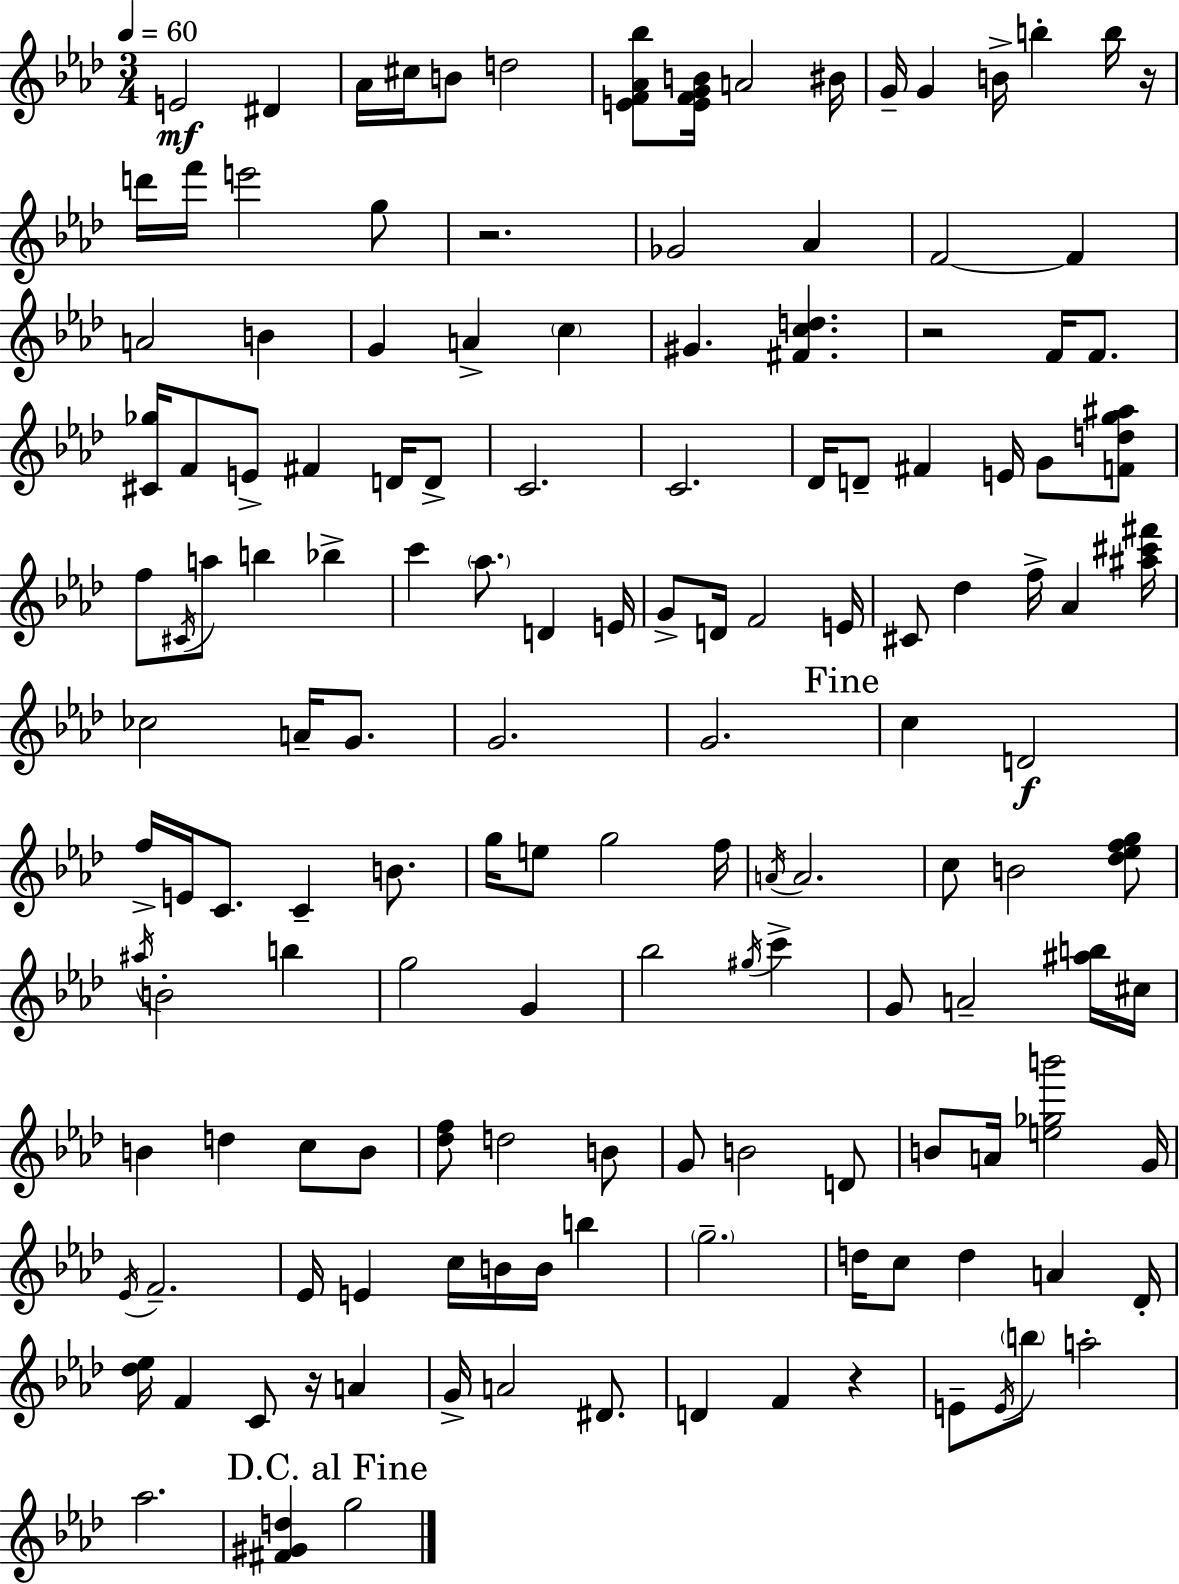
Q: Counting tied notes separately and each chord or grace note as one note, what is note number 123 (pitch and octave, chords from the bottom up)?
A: D5